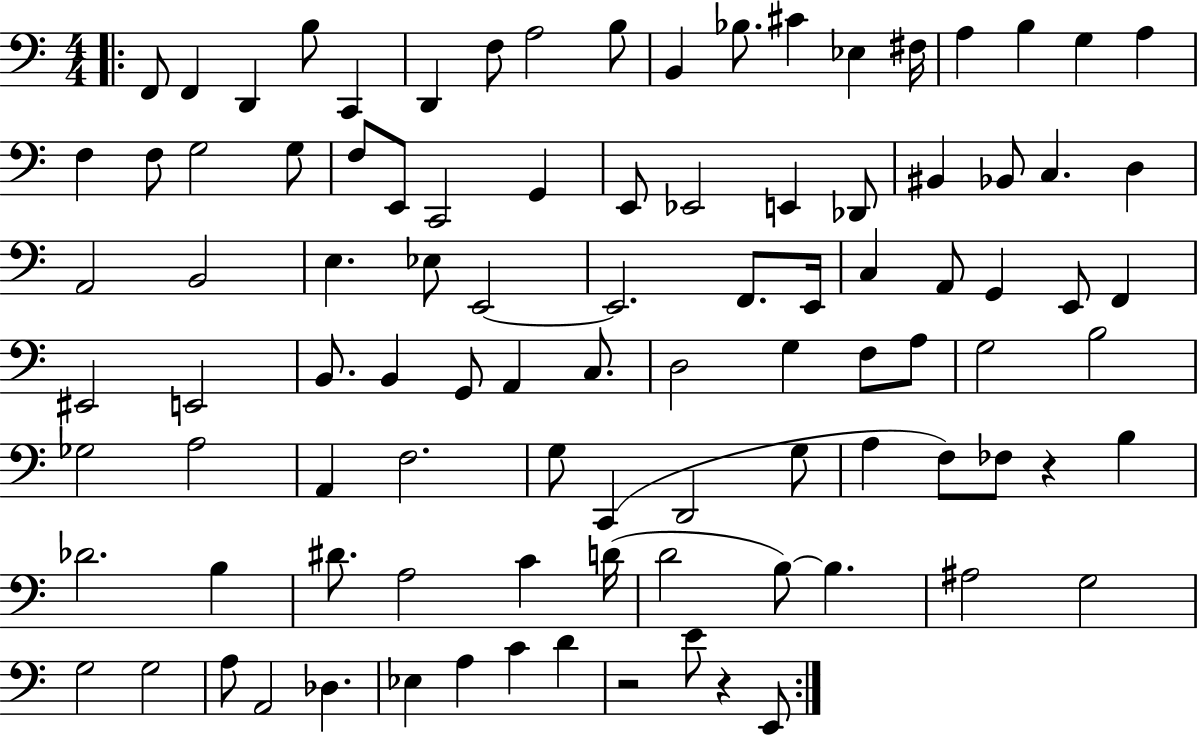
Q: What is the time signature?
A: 4/4